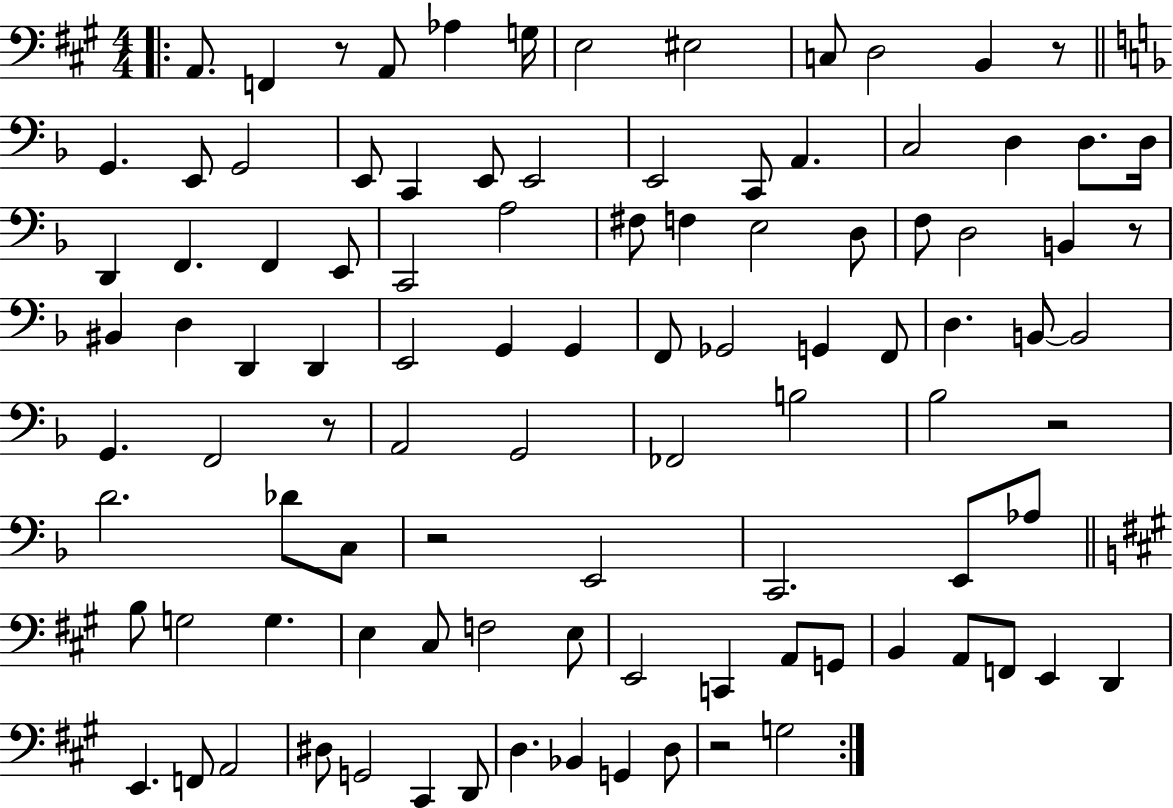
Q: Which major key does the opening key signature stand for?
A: A major